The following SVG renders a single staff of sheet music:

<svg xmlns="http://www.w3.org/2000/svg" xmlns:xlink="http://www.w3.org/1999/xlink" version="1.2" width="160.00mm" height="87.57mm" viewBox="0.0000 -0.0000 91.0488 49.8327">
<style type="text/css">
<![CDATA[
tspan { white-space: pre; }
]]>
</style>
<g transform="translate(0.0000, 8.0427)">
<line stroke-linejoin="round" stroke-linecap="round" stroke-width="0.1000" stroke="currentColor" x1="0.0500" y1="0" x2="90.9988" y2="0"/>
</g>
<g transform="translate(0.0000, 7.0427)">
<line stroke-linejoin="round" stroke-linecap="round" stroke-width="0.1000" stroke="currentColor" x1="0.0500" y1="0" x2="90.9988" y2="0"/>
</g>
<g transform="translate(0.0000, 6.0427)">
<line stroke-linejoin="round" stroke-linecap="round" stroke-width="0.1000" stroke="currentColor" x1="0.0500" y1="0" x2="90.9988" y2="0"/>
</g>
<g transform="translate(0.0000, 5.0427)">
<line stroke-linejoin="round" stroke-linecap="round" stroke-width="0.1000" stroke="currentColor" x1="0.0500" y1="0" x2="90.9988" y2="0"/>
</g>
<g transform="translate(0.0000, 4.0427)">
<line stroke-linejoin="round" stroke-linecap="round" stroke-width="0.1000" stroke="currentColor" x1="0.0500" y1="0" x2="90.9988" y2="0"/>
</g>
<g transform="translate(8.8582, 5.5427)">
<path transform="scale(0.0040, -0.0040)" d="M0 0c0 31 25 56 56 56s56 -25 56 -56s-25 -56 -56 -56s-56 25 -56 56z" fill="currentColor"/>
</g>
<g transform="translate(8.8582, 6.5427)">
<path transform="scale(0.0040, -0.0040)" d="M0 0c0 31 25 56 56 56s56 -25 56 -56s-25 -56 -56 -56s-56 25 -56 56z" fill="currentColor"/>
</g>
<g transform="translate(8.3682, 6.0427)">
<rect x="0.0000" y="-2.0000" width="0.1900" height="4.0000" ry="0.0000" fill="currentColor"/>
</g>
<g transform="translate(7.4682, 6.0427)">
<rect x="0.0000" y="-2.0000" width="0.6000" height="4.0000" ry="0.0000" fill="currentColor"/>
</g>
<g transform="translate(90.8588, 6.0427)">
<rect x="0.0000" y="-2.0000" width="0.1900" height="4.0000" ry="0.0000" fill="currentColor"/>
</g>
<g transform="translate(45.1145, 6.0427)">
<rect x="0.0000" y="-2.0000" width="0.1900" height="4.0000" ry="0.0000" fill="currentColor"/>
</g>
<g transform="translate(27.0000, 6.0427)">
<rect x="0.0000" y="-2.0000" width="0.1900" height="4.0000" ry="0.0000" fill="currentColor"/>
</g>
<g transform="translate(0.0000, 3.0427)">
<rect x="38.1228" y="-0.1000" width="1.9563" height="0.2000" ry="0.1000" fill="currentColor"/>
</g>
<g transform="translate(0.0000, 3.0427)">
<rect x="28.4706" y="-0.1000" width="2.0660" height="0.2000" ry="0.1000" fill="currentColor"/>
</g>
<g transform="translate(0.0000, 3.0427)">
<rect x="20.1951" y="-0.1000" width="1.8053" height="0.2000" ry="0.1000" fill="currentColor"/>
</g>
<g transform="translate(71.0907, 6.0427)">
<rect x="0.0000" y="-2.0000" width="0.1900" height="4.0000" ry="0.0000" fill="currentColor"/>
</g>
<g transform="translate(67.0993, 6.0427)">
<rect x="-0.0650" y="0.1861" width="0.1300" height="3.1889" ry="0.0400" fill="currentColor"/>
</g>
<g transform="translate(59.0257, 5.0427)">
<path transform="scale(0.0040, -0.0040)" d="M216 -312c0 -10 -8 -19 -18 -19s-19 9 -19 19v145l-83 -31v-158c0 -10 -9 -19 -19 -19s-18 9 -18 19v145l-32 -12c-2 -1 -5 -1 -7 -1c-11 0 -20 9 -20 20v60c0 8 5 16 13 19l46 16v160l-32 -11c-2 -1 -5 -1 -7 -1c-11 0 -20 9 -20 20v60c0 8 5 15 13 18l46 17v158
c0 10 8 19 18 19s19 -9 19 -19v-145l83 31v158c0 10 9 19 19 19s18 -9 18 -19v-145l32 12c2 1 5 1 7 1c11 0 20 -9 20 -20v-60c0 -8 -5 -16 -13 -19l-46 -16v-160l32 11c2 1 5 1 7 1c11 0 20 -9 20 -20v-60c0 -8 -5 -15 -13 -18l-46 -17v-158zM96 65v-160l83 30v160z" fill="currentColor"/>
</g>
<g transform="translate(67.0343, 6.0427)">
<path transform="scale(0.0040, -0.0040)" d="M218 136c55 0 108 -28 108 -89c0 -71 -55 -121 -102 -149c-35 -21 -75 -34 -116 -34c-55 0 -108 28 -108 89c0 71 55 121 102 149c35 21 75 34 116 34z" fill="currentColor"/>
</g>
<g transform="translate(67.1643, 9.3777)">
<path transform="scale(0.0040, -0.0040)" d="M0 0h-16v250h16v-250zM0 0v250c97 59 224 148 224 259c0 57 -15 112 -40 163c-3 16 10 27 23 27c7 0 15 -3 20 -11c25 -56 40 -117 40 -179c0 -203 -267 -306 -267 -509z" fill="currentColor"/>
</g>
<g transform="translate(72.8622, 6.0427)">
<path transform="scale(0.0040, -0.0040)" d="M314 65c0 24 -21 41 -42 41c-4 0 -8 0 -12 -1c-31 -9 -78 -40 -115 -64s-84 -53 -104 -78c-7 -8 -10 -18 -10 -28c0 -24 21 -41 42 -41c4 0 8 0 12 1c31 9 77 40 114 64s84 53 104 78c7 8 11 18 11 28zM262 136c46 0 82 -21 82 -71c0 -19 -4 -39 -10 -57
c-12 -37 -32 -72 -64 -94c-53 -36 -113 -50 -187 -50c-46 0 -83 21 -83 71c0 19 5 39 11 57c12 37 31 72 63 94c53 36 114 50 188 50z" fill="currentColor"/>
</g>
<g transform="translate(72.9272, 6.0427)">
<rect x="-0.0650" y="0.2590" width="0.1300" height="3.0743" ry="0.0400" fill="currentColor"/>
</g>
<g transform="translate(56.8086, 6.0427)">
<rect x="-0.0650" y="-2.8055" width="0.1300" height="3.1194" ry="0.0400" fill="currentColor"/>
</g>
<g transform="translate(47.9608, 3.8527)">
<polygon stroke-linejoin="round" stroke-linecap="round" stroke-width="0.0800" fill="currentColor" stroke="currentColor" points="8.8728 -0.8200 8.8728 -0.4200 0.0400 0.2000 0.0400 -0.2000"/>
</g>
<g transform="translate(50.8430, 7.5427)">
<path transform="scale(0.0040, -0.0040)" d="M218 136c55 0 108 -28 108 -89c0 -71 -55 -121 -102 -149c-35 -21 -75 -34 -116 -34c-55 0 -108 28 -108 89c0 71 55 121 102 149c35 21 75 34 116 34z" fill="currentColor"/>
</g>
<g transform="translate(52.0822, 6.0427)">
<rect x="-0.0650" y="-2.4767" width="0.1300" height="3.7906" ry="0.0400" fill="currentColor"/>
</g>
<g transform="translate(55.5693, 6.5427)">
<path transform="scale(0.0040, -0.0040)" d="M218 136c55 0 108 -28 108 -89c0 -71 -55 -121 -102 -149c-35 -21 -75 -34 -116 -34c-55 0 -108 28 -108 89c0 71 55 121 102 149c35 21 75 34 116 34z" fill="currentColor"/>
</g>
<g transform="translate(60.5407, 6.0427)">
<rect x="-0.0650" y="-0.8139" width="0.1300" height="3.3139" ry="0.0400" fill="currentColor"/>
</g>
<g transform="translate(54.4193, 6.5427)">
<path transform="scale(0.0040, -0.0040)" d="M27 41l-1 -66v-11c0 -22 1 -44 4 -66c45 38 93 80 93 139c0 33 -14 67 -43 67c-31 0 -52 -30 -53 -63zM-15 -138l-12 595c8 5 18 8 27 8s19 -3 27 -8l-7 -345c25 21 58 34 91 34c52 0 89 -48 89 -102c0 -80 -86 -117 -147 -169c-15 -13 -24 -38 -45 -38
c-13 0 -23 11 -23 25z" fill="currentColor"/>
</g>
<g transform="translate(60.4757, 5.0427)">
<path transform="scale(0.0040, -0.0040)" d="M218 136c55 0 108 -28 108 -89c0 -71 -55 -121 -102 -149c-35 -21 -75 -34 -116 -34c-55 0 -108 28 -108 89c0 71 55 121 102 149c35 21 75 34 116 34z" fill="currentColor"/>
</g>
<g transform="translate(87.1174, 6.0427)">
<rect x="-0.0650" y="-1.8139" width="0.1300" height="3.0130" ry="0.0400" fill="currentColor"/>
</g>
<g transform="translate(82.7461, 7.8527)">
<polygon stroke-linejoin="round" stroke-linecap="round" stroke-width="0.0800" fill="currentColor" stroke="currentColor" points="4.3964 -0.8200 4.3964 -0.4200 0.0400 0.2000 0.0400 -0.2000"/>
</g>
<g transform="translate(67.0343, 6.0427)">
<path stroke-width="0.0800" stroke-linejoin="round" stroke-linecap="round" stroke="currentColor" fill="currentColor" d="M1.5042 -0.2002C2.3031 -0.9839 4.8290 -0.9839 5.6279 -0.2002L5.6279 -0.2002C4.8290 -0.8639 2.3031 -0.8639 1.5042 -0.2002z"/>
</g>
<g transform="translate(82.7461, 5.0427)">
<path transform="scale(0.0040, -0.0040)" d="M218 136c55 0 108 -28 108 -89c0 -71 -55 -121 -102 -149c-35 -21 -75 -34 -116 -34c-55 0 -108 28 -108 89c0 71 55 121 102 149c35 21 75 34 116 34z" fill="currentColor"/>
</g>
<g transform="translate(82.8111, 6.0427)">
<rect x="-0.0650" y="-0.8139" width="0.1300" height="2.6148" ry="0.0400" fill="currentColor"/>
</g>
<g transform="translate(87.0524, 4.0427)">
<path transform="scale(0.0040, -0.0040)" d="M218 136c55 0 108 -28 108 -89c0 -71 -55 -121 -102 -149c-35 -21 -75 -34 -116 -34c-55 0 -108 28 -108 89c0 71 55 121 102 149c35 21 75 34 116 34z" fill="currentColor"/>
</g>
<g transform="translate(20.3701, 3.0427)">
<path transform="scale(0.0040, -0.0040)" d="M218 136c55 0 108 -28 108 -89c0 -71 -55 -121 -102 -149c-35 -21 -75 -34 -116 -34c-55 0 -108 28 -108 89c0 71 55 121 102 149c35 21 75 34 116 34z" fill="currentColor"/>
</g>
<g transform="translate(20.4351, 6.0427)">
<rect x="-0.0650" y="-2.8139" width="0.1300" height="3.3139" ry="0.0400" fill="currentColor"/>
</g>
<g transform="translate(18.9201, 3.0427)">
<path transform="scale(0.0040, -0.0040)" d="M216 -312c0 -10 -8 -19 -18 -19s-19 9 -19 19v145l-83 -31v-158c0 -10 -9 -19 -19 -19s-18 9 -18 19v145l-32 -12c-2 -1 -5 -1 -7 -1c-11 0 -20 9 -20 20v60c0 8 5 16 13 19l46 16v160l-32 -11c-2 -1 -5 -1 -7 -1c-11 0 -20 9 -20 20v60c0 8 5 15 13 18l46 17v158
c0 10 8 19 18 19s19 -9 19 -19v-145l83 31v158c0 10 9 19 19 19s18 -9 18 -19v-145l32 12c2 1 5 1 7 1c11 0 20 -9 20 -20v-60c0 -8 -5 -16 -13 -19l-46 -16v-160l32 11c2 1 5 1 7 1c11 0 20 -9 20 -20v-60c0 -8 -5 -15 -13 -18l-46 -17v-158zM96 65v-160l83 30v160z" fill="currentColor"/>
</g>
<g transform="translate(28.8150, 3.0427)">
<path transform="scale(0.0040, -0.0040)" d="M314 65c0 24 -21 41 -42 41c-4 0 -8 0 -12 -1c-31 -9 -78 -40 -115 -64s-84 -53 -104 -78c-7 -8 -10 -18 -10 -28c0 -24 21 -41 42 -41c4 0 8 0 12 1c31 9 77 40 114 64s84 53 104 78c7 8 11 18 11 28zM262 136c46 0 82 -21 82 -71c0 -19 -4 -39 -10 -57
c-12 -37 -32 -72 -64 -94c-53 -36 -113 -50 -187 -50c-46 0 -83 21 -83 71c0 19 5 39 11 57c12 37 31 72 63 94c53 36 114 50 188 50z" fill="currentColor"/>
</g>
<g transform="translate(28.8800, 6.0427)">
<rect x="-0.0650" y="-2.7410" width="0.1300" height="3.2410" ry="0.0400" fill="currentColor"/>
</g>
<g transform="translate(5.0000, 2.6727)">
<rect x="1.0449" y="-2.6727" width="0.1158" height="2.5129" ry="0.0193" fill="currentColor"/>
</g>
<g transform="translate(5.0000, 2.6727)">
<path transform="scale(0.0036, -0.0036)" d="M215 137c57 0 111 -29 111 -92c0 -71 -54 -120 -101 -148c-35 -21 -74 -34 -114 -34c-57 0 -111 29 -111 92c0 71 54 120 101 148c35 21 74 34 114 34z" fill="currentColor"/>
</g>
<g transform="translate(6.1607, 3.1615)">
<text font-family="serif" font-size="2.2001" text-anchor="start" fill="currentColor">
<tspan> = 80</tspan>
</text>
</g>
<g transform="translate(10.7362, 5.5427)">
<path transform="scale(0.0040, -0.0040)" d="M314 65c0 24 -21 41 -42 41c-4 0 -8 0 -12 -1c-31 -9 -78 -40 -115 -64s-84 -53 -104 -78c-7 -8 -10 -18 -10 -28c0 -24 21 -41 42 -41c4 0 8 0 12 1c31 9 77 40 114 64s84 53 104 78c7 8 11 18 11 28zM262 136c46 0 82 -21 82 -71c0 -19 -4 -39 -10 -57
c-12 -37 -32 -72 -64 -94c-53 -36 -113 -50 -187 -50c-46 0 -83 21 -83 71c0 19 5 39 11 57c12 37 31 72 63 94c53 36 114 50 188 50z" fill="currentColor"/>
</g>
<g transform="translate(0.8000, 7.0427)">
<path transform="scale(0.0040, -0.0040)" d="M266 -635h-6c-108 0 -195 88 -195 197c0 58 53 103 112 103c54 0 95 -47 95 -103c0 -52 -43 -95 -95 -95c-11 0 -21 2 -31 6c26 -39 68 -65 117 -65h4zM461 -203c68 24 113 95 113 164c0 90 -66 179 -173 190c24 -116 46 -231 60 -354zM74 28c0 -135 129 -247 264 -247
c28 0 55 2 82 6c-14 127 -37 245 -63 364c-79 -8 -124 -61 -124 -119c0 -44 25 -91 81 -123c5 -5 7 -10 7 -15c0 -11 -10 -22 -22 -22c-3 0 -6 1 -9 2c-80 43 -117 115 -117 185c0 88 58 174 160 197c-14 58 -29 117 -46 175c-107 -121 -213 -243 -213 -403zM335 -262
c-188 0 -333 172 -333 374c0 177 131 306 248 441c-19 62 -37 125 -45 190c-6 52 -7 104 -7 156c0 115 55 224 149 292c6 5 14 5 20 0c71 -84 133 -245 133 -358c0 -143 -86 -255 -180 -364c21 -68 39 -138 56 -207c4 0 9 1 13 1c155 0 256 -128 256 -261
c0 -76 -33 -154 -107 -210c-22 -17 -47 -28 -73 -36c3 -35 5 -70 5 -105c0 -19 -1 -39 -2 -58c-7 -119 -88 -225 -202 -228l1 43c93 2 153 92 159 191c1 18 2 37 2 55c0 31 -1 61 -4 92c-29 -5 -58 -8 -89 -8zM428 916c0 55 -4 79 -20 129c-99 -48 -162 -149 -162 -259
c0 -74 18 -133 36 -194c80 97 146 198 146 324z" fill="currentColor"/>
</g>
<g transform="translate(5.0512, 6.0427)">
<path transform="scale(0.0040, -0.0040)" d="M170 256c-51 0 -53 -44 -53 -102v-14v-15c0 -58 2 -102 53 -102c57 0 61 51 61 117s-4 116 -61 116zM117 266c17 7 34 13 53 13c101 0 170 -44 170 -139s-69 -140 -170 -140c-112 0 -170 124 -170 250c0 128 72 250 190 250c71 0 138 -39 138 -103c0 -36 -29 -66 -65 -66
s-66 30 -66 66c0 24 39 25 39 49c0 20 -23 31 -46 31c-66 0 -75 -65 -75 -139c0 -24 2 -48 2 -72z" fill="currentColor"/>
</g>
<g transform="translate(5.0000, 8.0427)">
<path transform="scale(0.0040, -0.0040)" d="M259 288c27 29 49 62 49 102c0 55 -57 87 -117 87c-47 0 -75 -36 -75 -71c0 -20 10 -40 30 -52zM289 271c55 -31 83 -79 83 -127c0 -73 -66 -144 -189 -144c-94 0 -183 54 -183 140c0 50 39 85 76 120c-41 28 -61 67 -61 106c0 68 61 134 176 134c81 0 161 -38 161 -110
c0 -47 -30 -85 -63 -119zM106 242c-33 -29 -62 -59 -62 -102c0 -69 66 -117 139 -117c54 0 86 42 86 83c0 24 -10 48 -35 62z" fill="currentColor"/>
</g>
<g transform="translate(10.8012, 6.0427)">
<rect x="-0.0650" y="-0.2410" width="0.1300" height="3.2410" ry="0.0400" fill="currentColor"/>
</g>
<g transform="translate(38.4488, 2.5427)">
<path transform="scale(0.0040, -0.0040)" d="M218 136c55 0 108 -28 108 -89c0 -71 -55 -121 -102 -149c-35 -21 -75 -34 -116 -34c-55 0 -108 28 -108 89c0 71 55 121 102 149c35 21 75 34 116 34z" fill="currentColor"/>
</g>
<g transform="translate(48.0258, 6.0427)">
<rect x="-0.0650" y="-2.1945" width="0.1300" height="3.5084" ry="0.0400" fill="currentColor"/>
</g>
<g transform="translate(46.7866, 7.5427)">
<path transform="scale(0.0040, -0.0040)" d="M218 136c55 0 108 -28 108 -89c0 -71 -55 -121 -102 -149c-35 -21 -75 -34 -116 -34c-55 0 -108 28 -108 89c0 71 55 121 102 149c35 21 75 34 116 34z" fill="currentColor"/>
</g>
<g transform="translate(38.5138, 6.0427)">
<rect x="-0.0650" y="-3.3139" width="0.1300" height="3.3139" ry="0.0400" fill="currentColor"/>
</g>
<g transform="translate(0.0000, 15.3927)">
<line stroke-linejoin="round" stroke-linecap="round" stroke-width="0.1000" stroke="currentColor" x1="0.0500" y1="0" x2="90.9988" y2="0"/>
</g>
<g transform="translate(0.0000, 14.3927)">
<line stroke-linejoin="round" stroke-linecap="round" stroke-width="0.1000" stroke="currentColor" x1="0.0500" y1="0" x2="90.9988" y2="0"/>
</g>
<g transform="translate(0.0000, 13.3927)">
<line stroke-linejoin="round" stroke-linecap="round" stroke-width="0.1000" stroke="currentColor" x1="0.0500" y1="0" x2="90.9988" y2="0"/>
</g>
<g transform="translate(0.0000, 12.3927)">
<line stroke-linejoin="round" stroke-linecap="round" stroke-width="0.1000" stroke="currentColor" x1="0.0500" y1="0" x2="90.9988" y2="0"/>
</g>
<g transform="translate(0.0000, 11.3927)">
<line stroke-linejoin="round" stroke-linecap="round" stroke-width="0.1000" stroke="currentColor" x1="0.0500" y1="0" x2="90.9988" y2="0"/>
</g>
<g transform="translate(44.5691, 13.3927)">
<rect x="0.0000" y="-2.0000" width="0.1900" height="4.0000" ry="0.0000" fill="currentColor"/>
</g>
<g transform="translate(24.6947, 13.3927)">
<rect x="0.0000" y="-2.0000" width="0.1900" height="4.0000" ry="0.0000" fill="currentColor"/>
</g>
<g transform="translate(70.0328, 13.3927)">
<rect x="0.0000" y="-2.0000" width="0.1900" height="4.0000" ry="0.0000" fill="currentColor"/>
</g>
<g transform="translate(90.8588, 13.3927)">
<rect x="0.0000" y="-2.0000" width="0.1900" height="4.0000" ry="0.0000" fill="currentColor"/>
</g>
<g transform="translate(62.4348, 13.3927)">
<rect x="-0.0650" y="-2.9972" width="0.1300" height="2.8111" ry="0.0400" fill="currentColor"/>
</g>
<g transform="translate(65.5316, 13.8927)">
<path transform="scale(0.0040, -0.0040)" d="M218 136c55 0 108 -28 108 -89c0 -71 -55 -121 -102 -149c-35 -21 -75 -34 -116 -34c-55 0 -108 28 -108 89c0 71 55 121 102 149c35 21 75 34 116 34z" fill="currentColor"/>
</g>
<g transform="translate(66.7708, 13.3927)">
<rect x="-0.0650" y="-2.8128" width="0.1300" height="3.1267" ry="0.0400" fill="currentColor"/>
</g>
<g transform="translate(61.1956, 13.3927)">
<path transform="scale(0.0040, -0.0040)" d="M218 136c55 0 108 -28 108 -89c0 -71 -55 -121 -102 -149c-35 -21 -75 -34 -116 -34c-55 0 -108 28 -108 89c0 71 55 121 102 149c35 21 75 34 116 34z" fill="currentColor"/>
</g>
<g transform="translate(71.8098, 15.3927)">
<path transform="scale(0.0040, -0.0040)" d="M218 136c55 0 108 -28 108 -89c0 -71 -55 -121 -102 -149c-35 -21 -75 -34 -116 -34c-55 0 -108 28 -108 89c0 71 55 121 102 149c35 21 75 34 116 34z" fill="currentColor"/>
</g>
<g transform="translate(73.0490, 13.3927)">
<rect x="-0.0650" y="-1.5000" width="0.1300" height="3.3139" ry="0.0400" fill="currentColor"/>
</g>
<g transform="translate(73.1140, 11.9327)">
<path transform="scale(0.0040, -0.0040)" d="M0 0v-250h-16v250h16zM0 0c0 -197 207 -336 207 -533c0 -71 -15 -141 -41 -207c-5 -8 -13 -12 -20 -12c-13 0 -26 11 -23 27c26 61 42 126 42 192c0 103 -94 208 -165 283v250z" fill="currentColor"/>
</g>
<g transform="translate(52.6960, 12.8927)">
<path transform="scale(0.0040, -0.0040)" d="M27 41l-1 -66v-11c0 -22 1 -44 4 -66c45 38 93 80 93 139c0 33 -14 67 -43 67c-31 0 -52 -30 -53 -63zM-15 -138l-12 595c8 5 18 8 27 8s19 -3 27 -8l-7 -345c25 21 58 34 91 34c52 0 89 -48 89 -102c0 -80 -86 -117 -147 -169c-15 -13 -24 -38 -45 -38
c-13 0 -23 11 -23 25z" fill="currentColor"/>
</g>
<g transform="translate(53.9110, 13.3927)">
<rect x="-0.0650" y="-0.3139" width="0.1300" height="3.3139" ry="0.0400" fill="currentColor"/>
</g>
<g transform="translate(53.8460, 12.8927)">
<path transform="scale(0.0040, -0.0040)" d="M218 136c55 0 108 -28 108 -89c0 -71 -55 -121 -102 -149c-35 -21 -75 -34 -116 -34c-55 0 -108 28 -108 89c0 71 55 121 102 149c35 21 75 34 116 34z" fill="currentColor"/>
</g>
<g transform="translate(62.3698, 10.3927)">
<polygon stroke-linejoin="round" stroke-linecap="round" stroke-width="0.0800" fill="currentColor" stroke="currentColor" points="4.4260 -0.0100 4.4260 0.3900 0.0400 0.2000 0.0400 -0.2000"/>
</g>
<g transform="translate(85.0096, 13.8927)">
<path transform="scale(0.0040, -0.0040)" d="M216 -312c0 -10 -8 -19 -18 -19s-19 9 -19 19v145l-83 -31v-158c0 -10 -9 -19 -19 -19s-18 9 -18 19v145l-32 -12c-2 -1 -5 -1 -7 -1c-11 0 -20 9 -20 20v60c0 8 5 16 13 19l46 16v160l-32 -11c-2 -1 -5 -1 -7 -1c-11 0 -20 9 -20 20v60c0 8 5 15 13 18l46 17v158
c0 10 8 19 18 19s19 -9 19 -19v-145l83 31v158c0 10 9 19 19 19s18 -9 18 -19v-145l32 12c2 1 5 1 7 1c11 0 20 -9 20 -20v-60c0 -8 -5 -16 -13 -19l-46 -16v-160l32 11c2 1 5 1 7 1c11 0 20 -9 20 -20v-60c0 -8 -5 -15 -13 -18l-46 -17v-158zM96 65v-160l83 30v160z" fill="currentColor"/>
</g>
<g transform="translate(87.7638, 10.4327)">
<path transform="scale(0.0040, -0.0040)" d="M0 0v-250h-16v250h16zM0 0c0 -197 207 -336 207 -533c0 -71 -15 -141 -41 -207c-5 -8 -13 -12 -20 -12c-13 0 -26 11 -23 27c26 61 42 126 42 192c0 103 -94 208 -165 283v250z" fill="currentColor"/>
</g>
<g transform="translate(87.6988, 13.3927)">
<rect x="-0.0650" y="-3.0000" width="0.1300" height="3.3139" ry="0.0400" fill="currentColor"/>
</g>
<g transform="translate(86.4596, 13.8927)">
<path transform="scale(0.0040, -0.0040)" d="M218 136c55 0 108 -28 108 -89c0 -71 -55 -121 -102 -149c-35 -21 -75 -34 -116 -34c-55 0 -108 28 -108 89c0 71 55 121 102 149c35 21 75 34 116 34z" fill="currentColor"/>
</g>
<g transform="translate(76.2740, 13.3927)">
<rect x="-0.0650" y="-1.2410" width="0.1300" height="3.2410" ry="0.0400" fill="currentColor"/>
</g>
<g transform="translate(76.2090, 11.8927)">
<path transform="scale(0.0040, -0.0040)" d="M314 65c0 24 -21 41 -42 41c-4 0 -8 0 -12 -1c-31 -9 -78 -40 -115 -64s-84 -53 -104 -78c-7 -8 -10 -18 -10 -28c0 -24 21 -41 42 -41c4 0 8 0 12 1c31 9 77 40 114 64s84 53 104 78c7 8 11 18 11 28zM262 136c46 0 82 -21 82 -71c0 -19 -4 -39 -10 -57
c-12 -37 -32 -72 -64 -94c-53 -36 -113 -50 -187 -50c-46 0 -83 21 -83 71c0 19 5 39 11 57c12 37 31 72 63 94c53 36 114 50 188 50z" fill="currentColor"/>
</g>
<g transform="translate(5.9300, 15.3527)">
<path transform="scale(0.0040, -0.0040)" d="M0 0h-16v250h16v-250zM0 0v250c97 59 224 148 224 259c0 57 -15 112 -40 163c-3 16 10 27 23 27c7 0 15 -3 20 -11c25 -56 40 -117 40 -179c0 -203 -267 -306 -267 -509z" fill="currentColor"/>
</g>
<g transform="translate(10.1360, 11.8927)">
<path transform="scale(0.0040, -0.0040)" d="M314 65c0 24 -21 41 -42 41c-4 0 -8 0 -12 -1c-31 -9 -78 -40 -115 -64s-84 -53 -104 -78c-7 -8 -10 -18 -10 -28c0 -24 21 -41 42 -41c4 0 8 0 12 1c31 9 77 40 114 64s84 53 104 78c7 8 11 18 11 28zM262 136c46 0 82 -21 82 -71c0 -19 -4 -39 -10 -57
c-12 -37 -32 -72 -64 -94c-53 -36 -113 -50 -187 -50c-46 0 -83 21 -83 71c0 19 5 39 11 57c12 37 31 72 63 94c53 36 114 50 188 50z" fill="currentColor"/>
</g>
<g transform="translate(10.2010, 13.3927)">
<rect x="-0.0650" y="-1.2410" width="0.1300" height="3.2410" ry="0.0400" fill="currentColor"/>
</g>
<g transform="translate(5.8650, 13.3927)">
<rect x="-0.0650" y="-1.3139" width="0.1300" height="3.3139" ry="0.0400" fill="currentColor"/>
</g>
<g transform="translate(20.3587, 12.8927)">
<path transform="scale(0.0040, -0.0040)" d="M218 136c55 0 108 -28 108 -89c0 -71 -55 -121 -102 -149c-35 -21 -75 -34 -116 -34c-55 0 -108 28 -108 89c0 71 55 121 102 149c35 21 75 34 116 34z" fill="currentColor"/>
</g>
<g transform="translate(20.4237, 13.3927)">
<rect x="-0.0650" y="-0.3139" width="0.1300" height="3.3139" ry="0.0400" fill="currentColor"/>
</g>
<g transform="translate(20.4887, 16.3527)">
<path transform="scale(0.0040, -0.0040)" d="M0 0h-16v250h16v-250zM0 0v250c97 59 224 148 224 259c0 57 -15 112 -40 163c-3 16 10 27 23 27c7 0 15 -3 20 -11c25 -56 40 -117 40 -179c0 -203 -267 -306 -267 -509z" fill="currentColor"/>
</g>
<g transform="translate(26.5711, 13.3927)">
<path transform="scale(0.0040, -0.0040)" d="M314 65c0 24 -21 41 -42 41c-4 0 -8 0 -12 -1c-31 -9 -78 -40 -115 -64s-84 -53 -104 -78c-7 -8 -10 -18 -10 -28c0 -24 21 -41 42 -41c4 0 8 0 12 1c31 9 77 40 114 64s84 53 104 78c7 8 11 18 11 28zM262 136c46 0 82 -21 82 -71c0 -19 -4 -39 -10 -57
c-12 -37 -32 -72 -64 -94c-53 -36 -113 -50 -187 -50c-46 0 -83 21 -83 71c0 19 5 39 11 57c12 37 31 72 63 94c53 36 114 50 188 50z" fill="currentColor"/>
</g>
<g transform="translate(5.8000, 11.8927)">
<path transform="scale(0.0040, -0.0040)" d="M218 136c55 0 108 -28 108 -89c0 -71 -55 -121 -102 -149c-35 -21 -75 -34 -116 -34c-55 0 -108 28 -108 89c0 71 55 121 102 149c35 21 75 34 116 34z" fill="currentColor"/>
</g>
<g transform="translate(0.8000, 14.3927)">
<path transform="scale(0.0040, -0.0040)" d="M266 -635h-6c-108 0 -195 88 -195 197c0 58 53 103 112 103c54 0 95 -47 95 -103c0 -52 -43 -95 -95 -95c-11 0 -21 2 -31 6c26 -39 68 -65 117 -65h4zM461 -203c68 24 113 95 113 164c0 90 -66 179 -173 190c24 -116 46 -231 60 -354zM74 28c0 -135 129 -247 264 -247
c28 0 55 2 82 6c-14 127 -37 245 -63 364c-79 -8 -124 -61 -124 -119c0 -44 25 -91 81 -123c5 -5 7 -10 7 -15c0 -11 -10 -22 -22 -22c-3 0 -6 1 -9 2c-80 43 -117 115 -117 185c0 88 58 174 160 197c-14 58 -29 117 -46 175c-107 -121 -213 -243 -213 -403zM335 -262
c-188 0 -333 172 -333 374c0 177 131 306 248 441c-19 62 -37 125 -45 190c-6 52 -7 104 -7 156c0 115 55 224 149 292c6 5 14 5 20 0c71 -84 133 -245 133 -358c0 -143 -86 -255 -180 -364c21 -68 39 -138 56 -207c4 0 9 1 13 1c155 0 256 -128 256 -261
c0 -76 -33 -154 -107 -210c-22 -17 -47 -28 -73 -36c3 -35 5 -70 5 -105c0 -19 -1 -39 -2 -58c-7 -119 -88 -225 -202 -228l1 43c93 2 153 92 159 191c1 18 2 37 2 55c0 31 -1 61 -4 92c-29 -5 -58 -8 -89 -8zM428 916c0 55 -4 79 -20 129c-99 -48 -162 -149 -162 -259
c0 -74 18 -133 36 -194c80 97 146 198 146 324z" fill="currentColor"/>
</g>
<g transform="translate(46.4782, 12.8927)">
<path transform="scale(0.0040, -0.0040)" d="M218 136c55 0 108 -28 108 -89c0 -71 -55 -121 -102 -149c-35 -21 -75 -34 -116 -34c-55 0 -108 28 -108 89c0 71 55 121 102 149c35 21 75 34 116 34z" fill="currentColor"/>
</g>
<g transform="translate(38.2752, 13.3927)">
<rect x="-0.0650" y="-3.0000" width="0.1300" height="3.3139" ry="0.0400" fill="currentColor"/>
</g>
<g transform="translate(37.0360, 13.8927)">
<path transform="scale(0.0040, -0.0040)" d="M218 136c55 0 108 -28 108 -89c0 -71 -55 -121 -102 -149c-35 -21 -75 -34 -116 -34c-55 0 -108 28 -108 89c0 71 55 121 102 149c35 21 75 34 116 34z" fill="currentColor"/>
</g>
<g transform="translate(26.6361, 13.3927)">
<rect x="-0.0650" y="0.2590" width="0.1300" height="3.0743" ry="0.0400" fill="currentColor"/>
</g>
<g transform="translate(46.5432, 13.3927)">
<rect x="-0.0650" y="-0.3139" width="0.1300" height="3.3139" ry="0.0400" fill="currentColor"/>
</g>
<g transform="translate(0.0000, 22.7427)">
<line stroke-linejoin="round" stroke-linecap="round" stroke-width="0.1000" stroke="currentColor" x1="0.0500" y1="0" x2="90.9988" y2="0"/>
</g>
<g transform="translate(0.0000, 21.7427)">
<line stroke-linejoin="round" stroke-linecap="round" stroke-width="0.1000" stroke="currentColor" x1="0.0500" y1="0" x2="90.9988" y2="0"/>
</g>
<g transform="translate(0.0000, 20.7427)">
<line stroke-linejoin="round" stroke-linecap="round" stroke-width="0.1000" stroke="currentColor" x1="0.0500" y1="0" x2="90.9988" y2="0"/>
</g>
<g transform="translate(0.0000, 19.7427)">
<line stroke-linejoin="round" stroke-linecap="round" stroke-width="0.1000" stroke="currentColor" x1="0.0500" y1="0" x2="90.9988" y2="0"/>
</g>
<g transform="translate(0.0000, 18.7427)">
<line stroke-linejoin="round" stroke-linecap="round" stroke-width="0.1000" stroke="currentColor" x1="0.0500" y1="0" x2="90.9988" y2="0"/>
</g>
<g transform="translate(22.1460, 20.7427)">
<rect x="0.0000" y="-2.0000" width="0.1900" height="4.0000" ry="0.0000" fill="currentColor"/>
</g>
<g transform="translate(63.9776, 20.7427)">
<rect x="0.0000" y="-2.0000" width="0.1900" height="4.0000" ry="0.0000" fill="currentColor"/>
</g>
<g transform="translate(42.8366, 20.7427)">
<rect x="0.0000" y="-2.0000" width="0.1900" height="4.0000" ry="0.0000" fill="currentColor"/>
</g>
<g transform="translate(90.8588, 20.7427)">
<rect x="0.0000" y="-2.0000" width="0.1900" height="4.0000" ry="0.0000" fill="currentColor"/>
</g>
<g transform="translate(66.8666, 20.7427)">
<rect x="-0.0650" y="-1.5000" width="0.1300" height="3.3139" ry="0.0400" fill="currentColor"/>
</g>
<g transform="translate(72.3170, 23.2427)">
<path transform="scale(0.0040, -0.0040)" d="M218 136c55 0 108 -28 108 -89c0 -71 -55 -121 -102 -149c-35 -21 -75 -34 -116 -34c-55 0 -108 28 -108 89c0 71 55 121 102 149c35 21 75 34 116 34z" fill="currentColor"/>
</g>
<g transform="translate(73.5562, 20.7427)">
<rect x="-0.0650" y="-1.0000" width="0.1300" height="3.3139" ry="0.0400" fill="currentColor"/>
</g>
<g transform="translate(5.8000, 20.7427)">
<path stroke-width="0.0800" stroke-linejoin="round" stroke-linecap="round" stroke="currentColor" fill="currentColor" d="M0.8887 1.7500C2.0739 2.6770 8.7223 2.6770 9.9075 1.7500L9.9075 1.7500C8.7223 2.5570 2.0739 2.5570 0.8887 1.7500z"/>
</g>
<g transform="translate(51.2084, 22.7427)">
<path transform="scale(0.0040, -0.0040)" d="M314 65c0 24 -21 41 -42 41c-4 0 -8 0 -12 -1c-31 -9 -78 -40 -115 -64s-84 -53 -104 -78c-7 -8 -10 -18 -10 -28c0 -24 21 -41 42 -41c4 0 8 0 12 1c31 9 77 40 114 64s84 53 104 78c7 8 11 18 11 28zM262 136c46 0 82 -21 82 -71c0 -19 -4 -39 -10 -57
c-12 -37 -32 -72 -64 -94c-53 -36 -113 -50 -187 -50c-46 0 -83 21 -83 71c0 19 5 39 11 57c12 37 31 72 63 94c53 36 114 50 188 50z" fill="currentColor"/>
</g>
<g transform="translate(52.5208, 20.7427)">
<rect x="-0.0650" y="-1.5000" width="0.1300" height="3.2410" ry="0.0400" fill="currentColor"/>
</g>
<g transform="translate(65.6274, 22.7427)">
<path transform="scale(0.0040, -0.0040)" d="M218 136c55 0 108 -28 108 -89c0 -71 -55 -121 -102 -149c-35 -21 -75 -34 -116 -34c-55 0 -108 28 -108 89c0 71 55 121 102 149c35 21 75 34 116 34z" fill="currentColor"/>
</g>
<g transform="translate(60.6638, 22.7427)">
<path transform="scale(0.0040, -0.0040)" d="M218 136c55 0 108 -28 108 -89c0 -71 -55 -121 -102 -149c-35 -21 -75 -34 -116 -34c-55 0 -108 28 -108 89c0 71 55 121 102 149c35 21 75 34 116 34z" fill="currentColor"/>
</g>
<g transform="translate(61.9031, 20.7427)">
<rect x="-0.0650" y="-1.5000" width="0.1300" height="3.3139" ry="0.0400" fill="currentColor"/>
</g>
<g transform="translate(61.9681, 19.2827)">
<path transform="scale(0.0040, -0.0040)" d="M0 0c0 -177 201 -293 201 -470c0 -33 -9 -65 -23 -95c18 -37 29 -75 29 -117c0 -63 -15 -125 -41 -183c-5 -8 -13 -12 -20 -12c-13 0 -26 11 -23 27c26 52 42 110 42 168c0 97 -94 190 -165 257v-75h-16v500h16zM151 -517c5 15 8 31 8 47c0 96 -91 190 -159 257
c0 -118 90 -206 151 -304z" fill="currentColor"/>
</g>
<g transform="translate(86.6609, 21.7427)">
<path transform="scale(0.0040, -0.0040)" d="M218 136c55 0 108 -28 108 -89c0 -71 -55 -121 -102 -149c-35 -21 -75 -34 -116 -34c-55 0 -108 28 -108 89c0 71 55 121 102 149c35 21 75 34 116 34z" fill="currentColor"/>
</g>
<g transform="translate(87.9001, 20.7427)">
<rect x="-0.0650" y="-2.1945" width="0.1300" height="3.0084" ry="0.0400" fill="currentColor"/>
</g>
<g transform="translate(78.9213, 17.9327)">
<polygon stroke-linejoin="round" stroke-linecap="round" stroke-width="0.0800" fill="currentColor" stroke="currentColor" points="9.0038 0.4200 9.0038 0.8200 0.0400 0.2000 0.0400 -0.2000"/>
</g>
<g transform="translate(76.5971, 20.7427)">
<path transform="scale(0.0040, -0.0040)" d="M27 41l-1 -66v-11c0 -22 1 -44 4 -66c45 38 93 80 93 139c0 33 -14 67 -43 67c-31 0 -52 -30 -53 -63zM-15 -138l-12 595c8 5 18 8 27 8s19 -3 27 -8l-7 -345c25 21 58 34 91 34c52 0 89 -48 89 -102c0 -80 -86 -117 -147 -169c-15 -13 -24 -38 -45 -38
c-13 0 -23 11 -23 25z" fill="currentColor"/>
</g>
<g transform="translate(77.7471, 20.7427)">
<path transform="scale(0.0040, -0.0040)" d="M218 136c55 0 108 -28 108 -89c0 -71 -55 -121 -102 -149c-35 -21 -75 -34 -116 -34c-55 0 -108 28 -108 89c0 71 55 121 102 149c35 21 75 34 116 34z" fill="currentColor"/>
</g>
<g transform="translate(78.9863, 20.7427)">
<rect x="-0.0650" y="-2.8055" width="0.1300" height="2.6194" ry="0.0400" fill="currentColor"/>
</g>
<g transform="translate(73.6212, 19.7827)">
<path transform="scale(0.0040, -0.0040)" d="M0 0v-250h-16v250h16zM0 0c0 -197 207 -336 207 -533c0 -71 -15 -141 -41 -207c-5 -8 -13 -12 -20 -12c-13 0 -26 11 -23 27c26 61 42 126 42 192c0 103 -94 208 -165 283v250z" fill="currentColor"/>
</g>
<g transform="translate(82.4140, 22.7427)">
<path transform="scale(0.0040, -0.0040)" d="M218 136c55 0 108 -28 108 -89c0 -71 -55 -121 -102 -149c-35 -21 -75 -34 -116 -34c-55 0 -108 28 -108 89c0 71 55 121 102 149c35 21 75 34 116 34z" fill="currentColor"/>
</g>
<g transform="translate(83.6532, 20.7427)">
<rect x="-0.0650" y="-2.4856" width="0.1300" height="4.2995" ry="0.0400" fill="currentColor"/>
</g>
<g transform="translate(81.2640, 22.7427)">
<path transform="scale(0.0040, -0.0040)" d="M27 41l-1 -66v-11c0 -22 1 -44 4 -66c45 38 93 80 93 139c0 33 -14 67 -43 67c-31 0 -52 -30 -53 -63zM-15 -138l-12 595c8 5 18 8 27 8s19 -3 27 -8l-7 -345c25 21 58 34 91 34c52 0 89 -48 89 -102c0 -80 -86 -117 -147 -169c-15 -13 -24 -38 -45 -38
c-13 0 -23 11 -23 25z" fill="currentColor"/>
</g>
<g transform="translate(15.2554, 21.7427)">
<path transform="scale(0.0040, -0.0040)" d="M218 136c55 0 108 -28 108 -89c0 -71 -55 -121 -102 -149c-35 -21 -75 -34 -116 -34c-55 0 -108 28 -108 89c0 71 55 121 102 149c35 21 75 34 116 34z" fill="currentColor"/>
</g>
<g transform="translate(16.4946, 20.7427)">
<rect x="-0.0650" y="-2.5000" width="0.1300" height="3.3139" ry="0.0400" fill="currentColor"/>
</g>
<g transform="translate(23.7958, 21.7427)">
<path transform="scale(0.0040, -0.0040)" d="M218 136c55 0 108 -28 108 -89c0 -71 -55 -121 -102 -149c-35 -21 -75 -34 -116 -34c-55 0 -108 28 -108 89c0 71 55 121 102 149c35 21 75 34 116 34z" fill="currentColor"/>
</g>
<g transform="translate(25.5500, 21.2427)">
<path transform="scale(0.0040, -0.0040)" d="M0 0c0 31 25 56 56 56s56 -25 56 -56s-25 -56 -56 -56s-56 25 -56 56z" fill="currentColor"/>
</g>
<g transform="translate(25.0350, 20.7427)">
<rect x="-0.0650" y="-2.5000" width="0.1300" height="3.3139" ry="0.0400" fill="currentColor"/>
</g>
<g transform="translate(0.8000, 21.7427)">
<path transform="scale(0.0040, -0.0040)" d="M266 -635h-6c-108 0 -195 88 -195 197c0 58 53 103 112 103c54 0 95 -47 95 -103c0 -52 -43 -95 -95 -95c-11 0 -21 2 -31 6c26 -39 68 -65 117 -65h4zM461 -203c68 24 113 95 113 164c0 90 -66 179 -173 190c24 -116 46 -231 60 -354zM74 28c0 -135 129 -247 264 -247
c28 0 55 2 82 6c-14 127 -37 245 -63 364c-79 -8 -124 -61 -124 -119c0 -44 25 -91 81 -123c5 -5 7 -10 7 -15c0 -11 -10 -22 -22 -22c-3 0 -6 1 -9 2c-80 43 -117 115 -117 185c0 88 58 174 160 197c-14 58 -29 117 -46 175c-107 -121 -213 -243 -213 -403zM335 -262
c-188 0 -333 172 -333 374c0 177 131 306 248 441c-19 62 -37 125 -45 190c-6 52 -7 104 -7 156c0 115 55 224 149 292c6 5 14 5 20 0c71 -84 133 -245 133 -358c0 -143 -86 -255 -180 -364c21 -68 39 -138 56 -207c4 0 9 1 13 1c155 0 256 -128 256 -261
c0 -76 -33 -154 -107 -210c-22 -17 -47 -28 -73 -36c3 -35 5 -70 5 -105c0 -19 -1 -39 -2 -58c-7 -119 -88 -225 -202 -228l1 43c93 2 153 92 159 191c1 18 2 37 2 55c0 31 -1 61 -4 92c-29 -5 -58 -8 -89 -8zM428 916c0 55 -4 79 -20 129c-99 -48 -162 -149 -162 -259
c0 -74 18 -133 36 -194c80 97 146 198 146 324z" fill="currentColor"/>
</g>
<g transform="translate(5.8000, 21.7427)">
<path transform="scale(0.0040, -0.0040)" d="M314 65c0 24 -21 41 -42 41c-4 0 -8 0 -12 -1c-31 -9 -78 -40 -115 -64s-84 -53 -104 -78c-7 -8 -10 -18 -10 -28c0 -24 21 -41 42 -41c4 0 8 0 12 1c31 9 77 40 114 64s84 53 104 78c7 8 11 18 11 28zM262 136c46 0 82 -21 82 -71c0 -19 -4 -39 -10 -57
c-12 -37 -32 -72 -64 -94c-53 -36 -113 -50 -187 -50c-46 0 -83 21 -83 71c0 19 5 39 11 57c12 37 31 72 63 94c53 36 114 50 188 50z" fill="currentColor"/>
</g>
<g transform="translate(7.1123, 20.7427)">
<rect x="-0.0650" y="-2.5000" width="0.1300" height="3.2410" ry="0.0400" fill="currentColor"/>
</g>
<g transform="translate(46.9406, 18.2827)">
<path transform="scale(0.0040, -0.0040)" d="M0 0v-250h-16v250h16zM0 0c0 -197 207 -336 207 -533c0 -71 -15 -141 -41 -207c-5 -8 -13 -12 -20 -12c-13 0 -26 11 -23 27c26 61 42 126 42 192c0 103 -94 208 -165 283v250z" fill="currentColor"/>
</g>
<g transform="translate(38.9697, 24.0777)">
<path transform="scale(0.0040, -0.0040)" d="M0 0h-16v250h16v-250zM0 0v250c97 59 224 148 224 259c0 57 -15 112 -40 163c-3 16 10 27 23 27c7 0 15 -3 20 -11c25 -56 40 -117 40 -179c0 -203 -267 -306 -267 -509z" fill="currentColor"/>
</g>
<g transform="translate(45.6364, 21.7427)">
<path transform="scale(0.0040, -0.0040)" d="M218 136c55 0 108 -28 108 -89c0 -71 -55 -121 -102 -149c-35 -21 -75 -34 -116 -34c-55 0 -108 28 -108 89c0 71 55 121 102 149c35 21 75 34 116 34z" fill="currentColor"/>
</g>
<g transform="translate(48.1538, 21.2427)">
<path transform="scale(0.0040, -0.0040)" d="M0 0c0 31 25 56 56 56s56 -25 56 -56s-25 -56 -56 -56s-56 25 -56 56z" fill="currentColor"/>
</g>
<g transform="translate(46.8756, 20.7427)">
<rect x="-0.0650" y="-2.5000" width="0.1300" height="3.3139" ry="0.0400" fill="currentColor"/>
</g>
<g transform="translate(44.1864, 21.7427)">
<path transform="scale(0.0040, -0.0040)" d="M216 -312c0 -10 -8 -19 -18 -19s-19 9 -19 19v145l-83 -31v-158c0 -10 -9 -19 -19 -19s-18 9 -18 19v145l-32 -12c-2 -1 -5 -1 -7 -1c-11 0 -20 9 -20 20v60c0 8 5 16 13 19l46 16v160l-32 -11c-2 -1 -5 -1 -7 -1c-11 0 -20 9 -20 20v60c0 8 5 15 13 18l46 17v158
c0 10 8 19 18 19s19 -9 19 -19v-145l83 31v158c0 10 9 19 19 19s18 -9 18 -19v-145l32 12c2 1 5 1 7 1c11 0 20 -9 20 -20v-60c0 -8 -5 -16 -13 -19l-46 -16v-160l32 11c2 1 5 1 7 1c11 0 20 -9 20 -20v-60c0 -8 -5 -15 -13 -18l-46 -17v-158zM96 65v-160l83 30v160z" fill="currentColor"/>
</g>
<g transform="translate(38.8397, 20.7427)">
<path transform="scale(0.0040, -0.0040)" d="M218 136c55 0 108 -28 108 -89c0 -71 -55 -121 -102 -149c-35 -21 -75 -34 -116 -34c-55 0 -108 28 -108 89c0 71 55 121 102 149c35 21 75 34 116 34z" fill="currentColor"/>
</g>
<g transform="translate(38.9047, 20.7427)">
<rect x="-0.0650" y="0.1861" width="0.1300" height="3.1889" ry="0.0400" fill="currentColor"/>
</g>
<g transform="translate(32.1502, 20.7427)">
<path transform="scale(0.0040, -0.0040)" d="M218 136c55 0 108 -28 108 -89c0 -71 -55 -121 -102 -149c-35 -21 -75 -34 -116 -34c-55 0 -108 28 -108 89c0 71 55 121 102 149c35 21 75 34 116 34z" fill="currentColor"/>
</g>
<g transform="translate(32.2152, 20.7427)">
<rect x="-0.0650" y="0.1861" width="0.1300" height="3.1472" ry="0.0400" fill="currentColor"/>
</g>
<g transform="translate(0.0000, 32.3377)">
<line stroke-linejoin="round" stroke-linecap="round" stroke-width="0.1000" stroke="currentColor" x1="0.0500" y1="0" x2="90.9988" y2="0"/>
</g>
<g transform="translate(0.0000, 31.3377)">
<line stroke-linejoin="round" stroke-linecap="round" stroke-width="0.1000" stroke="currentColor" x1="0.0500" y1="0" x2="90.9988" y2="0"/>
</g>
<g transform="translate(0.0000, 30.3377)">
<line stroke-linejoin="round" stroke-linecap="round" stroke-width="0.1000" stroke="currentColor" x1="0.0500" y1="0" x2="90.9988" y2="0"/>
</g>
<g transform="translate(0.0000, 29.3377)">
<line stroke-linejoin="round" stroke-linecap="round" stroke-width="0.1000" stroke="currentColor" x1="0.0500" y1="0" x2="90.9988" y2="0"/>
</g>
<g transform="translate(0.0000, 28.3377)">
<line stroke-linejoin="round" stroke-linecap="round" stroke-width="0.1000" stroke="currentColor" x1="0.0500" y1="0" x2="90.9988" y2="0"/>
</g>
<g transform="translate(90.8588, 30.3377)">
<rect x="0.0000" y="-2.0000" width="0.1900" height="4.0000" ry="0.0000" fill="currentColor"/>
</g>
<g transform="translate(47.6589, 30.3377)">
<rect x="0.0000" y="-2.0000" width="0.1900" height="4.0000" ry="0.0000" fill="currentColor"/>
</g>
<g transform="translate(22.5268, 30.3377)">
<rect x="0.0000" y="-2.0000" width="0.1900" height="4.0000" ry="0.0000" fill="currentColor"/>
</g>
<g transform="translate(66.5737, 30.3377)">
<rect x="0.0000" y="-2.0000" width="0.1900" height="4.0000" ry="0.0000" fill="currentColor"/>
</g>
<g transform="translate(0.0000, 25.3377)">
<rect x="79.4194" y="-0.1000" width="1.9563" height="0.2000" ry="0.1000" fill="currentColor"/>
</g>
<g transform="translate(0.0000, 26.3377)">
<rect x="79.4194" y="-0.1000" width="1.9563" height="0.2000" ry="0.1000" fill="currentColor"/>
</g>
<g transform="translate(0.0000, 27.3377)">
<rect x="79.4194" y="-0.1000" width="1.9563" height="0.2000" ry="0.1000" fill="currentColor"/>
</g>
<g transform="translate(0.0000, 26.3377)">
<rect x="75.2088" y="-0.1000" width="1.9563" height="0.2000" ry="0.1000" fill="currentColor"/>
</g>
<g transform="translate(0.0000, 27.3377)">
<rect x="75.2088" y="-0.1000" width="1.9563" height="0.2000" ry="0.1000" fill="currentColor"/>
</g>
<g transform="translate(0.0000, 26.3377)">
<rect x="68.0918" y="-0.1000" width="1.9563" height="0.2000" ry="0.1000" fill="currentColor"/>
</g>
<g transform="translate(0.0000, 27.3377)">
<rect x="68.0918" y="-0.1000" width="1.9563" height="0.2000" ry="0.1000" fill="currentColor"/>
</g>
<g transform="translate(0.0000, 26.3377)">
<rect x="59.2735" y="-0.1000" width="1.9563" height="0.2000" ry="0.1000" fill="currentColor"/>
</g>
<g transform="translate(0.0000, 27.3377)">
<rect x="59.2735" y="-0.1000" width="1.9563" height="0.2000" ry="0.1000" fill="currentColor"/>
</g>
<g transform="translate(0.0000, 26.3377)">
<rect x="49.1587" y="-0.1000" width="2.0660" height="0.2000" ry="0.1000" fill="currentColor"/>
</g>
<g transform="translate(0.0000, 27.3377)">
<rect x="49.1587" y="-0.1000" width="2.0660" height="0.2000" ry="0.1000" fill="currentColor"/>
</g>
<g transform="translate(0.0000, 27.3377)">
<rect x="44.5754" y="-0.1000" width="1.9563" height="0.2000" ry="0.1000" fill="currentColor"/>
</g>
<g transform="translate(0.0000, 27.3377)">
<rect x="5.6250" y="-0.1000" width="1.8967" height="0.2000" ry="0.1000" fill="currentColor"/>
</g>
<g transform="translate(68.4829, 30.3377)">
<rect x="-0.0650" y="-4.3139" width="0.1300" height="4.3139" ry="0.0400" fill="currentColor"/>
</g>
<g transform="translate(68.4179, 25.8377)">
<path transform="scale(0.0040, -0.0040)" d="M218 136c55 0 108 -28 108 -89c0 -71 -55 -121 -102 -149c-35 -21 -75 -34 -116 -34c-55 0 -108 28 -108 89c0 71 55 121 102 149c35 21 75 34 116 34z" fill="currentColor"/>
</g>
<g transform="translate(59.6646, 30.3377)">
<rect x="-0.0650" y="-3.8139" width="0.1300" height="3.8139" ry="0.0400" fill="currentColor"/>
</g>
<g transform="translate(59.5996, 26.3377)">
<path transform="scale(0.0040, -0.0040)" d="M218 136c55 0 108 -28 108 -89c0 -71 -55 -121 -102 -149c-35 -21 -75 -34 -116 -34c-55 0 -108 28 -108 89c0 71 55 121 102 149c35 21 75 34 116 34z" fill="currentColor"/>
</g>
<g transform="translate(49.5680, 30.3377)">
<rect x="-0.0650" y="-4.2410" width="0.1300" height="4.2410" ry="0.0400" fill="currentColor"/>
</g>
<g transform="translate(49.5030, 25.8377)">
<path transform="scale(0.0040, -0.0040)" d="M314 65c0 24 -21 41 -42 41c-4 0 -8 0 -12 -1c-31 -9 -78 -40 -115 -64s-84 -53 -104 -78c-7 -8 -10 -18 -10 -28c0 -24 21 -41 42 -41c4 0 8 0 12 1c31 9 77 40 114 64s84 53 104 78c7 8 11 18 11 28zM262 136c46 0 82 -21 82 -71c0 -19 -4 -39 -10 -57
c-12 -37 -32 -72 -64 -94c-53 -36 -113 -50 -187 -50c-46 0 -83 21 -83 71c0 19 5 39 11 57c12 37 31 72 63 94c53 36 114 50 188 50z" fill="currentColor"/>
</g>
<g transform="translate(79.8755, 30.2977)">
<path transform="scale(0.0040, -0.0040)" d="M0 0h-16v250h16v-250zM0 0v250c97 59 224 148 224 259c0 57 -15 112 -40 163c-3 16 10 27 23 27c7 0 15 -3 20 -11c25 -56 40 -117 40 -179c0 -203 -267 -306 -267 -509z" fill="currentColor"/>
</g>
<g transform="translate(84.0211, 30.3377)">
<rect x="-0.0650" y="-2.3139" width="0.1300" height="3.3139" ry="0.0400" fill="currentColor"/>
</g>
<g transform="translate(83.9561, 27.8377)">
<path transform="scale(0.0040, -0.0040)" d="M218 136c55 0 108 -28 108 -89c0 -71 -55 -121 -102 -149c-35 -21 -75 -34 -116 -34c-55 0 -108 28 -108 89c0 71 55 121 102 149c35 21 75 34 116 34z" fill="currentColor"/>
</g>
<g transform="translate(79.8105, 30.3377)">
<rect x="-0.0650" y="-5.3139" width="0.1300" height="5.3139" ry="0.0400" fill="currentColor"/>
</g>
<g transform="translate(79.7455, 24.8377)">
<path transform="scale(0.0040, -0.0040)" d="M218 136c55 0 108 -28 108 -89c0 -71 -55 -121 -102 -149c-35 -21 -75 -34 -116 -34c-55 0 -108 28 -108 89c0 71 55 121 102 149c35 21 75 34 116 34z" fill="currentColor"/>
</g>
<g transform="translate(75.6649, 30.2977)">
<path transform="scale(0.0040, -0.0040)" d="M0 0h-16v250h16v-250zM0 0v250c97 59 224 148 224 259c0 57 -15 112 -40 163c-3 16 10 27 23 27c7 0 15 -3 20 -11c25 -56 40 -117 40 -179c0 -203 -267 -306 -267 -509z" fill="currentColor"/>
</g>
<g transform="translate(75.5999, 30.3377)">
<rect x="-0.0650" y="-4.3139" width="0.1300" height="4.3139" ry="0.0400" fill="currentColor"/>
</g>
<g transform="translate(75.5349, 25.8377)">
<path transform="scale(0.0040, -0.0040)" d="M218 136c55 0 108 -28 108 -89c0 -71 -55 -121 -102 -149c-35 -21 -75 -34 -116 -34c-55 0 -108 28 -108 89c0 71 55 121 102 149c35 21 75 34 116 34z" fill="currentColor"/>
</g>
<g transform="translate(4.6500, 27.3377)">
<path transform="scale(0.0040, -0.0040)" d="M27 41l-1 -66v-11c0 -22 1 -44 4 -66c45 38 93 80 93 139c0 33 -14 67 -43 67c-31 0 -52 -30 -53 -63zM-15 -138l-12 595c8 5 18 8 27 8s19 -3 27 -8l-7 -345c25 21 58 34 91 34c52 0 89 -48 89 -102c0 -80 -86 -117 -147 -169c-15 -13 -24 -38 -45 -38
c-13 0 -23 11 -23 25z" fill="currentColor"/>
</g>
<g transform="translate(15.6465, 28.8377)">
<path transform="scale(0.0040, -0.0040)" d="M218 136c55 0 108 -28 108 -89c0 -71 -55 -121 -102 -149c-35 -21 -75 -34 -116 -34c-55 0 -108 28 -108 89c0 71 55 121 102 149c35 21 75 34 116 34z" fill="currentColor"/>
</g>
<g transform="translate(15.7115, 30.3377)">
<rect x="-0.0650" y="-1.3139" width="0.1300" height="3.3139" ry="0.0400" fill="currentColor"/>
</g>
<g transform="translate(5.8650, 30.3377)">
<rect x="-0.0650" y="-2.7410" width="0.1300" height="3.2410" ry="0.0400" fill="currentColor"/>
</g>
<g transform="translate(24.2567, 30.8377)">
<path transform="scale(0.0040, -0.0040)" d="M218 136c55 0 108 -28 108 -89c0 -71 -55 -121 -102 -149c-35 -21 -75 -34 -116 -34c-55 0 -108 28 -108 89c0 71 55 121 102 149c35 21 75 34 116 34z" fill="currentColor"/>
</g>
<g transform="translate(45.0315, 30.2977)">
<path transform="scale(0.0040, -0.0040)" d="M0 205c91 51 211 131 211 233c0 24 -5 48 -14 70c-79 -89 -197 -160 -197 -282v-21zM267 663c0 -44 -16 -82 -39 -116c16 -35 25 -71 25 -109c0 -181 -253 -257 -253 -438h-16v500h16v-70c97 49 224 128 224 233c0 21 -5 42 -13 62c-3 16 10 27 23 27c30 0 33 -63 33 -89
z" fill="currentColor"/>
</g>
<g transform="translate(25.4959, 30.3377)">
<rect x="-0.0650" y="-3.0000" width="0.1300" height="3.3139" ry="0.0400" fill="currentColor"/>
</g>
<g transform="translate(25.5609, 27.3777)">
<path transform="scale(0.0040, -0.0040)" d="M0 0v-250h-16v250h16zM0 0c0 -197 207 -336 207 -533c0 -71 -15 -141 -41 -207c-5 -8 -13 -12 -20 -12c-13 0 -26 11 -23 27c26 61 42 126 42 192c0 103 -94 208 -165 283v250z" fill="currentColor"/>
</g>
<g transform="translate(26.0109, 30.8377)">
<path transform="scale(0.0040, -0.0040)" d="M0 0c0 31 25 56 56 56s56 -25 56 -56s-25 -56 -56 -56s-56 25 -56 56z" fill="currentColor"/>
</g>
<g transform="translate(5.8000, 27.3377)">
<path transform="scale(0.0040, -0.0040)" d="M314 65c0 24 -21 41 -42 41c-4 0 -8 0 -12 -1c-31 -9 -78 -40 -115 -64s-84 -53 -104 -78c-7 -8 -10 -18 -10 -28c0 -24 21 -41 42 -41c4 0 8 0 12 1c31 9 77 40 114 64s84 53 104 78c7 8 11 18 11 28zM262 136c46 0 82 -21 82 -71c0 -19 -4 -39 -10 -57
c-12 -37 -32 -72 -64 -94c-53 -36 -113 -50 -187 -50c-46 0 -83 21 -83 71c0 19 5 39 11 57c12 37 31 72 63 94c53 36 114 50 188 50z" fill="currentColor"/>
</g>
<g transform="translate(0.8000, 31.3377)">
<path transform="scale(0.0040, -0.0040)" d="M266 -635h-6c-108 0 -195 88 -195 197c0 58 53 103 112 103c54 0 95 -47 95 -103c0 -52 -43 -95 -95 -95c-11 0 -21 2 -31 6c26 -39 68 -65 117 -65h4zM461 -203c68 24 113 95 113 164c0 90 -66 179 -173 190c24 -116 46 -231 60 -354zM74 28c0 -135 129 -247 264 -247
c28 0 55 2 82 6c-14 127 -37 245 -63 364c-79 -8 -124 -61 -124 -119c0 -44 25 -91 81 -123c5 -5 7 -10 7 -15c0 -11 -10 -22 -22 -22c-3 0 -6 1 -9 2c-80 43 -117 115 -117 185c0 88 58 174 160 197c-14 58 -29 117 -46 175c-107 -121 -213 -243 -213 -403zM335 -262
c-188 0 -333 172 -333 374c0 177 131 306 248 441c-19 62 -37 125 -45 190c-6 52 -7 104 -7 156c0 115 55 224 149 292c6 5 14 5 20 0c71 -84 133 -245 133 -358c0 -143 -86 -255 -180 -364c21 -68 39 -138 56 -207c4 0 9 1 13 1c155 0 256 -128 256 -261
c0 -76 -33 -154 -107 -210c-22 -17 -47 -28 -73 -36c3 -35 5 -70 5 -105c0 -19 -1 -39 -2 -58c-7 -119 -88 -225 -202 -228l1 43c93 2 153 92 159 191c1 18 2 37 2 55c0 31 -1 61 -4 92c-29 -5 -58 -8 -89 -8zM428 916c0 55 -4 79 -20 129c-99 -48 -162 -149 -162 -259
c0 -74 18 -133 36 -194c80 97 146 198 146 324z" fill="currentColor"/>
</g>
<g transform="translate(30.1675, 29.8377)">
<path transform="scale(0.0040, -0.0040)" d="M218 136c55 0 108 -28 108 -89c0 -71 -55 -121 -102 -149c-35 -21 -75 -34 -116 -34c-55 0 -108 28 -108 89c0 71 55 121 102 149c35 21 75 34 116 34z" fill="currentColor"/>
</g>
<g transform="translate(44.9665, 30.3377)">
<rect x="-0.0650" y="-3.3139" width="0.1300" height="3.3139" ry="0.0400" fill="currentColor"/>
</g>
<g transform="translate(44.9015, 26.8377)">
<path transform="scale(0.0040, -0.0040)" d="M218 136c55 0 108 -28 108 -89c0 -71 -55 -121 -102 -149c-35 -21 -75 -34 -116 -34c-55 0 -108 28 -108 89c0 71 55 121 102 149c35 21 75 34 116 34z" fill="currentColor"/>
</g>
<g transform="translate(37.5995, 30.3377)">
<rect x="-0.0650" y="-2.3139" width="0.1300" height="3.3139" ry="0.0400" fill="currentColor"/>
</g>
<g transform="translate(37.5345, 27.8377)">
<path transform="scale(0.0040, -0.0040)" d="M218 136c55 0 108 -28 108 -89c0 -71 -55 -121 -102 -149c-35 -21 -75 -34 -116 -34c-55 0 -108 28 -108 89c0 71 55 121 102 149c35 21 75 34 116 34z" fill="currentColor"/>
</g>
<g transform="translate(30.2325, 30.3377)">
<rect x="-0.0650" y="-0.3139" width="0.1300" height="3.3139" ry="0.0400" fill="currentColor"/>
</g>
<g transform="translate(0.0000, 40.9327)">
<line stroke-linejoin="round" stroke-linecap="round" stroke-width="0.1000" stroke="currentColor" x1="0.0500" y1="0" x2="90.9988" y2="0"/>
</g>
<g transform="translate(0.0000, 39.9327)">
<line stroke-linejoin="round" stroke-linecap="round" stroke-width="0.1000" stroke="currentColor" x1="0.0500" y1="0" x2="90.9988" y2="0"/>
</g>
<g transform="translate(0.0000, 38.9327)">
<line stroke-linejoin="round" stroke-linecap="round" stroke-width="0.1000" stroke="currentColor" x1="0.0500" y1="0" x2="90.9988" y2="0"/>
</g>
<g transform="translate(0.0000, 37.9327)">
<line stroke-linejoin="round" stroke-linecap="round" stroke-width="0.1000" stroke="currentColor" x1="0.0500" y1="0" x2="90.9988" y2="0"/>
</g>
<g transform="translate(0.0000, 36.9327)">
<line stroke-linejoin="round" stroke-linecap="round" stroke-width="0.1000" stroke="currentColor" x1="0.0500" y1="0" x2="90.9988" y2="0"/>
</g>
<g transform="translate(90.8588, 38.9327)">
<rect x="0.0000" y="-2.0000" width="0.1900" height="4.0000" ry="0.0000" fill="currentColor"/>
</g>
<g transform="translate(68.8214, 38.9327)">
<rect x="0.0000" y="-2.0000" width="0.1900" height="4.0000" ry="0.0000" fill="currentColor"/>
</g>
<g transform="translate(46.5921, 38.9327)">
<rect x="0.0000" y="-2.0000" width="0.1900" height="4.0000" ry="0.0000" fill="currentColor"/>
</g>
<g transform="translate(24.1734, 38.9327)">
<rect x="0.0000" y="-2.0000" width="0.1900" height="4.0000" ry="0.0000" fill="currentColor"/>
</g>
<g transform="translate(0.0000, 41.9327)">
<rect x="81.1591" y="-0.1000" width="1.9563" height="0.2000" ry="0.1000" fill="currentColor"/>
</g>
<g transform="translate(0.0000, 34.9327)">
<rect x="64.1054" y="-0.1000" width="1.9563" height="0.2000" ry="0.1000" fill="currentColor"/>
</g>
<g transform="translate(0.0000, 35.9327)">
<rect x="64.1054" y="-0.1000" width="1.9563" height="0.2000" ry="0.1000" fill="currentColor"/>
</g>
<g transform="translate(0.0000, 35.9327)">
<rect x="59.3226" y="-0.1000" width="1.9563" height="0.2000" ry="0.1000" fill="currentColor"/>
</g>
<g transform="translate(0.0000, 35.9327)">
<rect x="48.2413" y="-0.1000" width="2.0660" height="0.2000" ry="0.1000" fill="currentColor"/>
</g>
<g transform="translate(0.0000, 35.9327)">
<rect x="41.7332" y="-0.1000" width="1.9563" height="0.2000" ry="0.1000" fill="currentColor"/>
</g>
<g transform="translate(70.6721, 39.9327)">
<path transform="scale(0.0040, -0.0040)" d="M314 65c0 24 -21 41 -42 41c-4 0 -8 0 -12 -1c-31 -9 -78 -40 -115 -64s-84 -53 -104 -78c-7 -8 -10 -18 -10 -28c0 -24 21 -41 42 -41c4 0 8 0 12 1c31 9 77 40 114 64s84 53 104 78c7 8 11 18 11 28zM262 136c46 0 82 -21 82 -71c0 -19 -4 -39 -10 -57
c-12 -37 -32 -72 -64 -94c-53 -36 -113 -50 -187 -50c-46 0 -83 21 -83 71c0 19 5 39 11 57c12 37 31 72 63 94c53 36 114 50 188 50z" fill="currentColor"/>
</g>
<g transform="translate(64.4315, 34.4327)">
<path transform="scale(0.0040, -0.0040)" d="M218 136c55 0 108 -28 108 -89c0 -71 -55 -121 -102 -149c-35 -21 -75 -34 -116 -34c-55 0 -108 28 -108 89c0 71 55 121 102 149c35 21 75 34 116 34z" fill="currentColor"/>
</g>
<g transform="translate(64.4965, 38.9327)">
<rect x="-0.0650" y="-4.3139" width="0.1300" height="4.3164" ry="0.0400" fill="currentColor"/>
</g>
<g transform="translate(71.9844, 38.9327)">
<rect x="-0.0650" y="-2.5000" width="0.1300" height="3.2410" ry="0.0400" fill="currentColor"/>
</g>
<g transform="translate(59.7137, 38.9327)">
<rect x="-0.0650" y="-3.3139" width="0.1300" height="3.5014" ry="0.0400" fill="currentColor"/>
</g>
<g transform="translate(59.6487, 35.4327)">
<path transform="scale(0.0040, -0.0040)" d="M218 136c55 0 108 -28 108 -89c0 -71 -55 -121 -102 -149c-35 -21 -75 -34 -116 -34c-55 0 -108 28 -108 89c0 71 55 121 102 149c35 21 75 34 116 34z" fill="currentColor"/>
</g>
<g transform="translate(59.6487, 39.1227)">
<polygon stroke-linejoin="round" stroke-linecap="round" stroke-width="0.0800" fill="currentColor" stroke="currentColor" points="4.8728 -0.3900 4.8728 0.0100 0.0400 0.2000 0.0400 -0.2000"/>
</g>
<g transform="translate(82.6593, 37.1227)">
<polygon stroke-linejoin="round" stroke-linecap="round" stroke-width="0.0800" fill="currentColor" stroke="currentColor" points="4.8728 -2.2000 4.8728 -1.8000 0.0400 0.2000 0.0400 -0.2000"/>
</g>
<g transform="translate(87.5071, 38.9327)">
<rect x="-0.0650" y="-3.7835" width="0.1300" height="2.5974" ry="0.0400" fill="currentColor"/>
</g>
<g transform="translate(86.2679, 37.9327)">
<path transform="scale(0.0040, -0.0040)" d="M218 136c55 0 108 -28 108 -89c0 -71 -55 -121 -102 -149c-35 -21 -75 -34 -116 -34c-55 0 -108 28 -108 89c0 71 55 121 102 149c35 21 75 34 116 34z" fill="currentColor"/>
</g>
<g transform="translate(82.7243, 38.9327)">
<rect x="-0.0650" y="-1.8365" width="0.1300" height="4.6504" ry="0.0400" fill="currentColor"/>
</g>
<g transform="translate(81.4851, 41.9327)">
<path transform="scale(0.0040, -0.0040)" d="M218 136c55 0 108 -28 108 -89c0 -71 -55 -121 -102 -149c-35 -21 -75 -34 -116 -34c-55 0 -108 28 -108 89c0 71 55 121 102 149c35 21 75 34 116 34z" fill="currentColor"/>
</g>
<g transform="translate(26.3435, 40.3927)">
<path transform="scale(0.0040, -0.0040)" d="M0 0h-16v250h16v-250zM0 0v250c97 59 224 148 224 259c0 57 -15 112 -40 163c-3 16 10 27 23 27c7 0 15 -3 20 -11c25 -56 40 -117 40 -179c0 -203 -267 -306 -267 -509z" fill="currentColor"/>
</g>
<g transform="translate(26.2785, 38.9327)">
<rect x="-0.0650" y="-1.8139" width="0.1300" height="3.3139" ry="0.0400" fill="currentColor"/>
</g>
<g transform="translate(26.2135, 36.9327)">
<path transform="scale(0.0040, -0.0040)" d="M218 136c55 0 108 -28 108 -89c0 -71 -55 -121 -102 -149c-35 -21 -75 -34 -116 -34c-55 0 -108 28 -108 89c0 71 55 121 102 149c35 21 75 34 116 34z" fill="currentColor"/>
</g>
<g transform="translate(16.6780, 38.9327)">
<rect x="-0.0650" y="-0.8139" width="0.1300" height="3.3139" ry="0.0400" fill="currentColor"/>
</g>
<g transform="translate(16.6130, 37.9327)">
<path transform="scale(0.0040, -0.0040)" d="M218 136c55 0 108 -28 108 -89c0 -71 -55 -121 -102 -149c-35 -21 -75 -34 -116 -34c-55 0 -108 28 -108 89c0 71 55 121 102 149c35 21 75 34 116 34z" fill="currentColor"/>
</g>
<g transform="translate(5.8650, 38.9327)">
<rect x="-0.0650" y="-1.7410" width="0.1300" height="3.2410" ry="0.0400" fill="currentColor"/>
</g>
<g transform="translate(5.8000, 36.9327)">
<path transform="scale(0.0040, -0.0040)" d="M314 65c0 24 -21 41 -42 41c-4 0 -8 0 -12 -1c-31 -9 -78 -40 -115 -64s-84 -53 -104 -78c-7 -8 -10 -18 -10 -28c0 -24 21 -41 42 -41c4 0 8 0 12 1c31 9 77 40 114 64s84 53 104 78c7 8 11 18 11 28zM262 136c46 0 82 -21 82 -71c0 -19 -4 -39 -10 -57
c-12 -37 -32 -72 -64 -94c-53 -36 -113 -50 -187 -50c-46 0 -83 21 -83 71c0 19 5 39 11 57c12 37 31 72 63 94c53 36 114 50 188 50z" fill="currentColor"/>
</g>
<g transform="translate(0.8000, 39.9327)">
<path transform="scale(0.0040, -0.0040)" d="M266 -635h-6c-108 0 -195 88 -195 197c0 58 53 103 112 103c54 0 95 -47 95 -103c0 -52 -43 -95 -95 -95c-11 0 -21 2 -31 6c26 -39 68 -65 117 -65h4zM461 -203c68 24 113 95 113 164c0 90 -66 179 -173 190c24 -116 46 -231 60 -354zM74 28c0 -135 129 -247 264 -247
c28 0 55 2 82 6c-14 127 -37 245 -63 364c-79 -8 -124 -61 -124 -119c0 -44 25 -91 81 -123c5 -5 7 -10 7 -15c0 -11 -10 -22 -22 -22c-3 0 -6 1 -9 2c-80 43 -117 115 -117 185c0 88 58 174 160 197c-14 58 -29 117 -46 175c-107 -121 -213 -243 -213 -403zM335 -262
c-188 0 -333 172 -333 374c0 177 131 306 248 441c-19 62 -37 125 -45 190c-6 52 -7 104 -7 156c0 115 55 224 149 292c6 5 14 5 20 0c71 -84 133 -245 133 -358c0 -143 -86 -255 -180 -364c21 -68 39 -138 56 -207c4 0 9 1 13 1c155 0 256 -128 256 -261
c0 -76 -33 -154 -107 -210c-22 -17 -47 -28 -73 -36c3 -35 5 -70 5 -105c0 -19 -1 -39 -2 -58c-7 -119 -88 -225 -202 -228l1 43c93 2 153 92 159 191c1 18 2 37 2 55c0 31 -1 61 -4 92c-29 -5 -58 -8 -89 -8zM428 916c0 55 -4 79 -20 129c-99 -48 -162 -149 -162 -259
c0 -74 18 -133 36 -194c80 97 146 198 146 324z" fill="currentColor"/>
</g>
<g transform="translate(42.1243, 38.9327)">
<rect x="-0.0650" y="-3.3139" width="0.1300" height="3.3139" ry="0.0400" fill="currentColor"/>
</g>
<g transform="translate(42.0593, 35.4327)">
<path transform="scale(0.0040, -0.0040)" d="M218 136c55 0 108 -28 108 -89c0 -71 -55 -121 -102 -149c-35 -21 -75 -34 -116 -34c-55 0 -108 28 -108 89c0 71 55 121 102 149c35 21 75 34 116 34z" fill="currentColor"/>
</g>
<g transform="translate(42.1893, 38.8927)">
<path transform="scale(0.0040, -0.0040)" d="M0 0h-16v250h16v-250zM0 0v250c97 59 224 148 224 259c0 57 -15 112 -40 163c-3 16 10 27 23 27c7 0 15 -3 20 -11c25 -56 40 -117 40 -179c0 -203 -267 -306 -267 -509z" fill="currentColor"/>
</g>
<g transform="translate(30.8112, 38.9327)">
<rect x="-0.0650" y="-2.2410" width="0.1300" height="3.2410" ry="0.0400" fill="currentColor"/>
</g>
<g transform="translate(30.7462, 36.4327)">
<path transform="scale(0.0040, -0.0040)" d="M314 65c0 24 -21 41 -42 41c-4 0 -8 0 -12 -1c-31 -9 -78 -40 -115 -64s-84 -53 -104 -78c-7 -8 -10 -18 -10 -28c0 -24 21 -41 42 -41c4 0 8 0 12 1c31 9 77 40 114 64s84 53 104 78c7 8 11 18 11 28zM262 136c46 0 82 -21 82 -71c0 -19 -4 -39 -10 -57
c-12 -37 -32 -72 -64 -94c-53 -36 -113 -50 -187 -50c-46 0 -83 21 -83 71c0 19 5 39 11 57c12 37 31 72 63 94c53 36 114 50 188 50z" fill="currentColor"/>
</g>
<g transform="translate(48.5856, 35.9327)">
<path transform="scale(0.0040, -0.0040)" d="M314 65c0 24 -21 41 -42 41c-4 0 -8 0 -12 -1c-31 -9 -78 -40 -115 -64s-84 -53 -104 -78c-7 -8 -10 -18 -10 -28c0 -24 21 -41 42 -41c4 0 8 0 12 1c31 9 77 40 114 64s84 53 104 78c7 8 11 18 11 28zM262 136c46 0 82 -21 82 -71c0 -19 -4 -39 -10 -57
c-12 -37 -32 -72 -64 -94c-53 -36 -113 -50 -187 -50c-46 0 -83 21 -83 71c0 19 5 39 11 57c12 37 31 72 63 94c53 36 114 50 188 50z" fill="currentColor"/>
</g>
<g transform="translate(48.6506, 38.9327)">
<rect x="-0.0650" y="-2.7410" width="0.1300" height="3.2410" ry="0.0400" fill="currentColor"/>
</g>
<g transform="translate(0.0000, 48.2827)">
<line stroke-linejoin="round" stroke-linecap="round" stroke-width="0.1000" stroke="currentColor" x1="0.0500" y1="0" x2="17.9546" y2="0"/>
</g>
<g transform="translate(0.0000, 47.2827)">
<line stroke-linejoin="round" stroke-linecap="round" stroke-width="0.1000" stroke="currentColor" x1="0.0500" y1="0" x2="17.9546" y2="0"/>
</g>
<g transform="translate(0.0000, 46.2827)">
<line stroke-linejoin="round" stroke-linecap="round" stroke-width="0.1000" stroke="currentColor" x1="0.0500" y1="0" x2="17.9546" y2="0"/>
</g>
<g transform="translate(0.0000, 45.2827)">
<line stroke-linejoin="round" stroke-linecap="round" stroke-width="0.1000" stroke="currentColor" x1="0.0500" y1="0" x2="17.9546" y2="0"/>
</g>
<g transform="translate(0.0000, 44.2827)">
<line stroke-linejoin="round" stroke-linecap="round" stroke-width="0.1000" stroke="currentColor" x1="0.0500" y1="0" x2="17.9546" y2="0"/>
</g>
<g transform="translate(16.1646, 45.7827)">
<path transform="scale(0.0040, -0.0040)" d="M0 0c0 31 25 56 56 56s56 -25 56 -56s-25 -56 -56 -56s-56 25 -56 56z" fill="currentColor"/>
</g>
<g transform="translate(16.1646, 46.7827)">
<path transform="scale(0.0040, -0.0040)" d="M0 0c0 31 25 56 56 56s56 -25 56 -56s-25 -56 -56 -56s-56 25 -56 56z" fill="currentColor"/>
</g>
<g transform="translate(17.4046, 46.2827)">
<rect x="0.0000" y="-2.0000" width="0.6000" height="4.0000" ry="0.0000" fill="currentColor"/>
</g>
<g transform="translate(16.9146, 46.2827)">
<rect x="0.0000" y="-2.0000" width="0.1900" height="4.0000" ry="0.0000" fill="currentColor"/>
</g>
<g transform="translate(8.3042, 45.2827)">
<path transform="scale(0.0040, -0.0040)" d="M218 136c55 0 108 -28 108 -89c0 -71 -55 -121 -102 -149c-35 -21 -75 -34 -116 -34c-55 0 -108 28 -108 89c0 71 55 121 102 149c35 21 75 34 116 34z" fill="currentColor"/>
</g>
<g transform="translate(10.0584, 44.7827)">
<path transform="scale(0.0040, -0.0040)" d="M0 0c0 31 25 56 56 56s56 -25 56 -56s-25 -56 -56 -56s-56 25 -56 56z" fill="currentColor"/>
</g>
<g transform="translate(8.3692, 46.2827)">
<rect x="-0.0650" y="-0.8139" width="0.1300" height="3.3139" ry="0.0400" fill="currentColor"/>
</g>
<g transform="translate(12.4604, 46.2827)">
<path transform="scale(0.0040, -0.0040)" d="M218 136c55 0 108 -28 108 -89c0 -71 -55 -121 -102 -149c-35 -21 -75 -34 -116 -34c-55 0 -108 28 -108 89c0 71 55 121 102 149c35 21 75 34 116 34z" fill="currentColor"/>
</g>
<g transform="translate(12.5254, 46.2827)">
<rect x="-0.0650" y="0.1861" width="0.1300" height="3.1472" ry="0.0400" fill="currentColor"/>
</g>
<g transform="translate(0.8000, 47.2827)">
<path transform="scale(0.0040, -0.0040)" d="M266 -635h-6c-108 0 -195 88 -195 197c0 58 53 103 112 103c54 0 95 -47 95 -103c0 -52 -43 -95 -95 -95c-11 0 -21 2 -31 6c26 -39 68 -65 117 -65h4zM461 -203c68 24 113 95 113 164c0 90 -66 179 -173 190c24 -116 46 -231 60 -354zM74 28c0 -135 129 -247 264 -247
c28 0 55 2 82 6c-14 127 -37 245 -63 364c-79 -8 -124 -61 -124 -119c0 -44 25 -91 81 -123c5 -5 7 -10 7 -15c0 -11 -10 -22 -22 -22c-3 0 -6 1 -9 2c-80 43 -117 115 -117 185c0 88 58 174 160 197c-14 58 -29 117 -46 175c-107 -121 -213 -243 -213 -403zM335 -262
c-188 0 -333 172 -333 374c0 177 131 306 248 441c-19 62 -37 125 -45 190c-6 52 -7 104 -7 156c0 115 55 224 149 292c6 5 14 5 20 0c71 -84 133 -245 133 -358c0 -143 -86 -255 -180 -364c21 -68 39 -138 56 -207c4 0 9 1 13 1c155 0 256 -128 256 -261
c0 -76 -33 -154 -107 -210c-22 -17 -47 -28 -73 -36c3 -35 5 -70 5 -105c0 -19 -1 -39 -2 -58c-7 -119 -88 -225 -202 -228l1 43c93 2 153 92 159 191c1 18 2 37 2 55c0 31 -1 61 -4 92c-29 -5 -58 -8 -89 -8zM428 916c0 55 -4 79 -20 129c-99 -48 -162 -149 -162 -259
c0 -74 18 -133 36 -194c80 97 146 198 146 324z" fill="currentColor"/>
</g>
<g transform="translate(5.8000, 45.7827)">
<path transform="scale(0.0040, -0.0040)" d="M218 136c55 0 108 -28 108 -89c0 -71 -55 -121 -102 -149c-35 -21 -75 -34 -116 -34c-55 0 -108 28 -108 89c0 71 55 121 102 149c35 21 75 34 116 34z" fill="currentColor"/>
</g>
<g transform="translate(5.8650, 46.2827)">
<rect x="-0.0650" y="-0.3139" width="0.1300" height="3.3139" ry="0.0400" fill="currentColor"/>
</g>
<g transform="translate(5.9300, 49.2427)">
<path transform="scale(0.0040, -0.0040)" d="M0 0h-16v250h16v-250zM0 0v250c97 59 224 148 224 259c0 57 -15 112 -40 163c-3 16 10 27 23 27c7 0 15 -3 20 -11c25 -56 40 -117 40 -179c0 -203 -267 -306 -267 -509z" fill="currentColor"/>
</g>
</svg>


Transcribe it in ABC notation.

X:1
T:
M:6/8
L:1/8
Q:1/4=80
K:C
|: c4 ^a2 | a4 b2 | F F _A ^d2 B- | B4 d f |
e e4 c | B4 A2 | c2 _c2 B A | E e4 ^A |
G4- G2 | G3 B2 B | ^G3/2 E4 E/2 | E2 D _B _E G |
_a4 e2 | A3/2 c2 g2 b/2 | d'4 c'2 | d'2 d' f' g2 |
f4 d2 | f g4 b | a4 b d' | G4 C d |
c d3 B2 :|